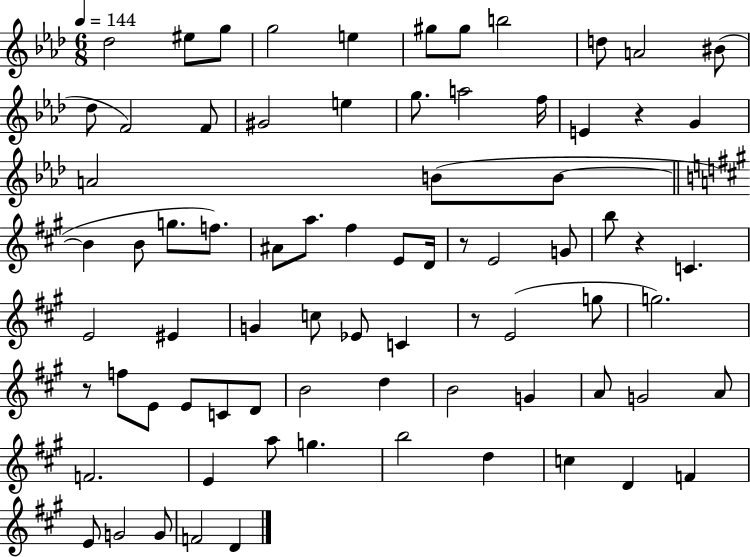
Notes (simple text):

Db5/h E#5/e G5/e G5/h E5/q G#5/e G#5/e B5/h D5/e A4/h B#4/e Db5/e F4/h F4/e G#4/h E5/q G5/e. A5/h F5/s E4/q R/q G4/q A4/h B4/e B4/e B4/q B4/e G5/e. F5/e. A#4/e A5/e. F#5/q E4/e D4/s R/e E4/h G4/e B5/e R/q C4/q. E4/h E#4/q G4/q C5/e Eb4/e C4/q R/e E4/h G5/e G5/h. R/e F5/e E4/e E4/e C4/e D4/e B4/h D5/q B4/h G4/q A4/e G4/h A4/e F4/h. E4/q A5/e G5/q. B5/h D5/q C5/q D4/q F4/q E4/e G4/h G4/e F4/h D4/q